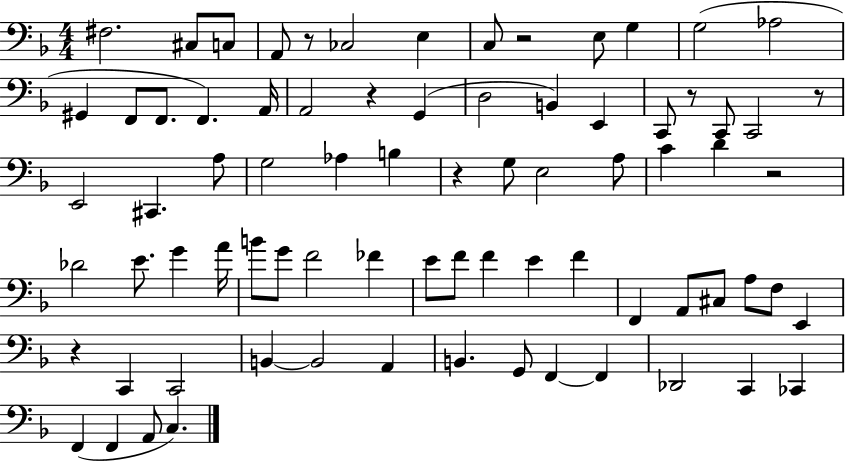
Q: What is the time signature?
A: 4/4